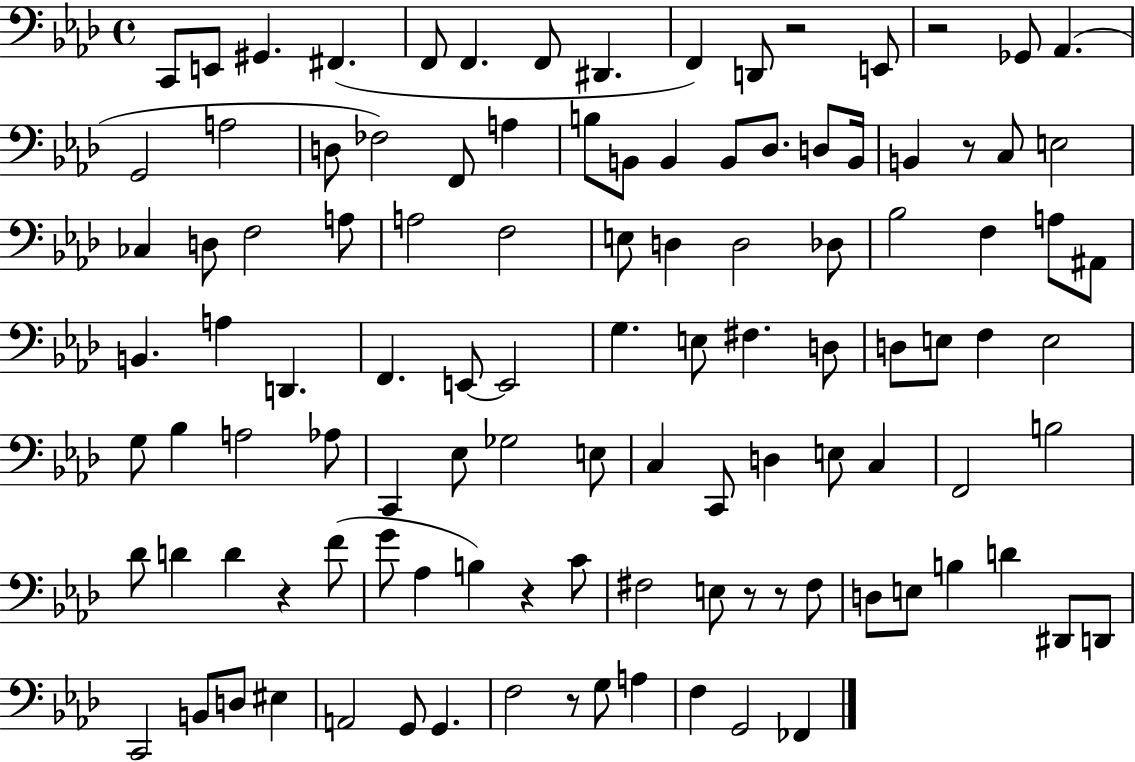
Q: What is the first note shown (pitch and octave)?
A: C2